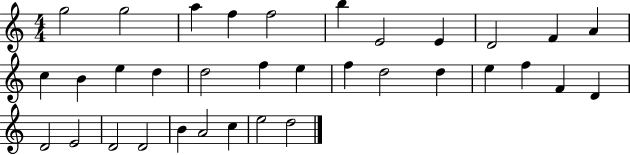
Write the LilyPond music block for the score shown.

{
  \clef treble
  \numericTimeSignature
  \time 4/4
  \key c \major
  g''2 g''2 | a''4 f''4 f''2 | b''4 e'2 e'4 | d'2 f'4 a'4 | \break c''4 b'4 e''4 d''4 | d''2 f''4 e''4 | f''4 d''2 d''4 | e''4 f''4 f'4 d'4 | \break d'2 e'2 | d'2 d'2 | b'4 a'2 c''4 | e''2 d''2 | \break \bar "|."
}